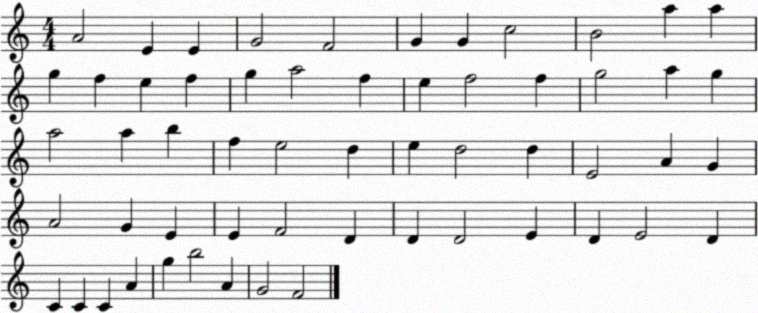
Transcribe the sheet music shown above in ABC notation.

X:1
T:
M:4/4
L:1/8
K:C
A4 E2 E2 | G4 F4 | G2 G2 c4 | B4 a2 a2 |
g2 f2 e2 f2 | g2 a4 f2 | e2 f4 f2 | g4 a2 g2 |
a4 a2 b2 | f2 e4 d2 | e2 d4 d2 | E4 A2 G2 |
A4 G2 E2 | E2 F4 D2 | D2 D4 E2 | D2 E4 D2 |
C2 C2 C2 A2 | g2 b4 A2 | G4 F4 |]